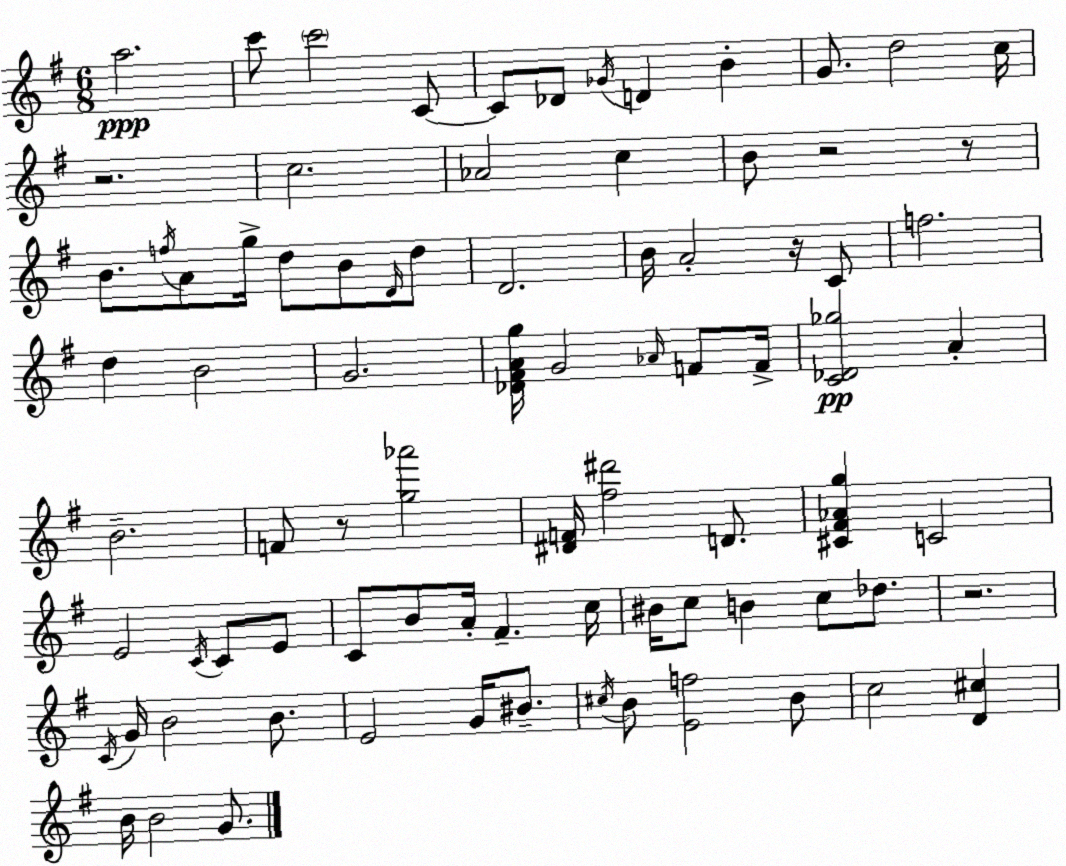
X:1
T:
M:6/8
L:1/8
K:Em
!ppp!a6 | c' c'4 C- | C _D {/_G/2} =D2 .B2 | G3/2 d4 c/2 |
z6 | c6 | _A4 c2 | B z4 z |
B3/2 {/=f/2} A !accent!g/2 d B {D/2} d | D6 | B/2 .A4 z/2 C | =f6 |
d2 B4 | G6 | [_DFAg]/2 G4 {_A/2} =F !accent!=F/2 | !pp![C_D_g]4 .A2 |
!tenuto!B6 | =F z [g_a']4 | [^D=F]/2 [^f^d']4 =D3/2 | [^CF_Ag]2 =C4 |
E4 {/C/2} C E | C B .A/2 !tenuto!F3 c/2 | ^B/2 c =B2 c _d3/2 | z6 |
{/C/2} G/2 B4 B3/2 | E4 G/2 !tenuto!^B3/2 | {/^c/2} B [E=f]4 B | c4 [D^c]2 |
B/2 B4 G3/2 |]